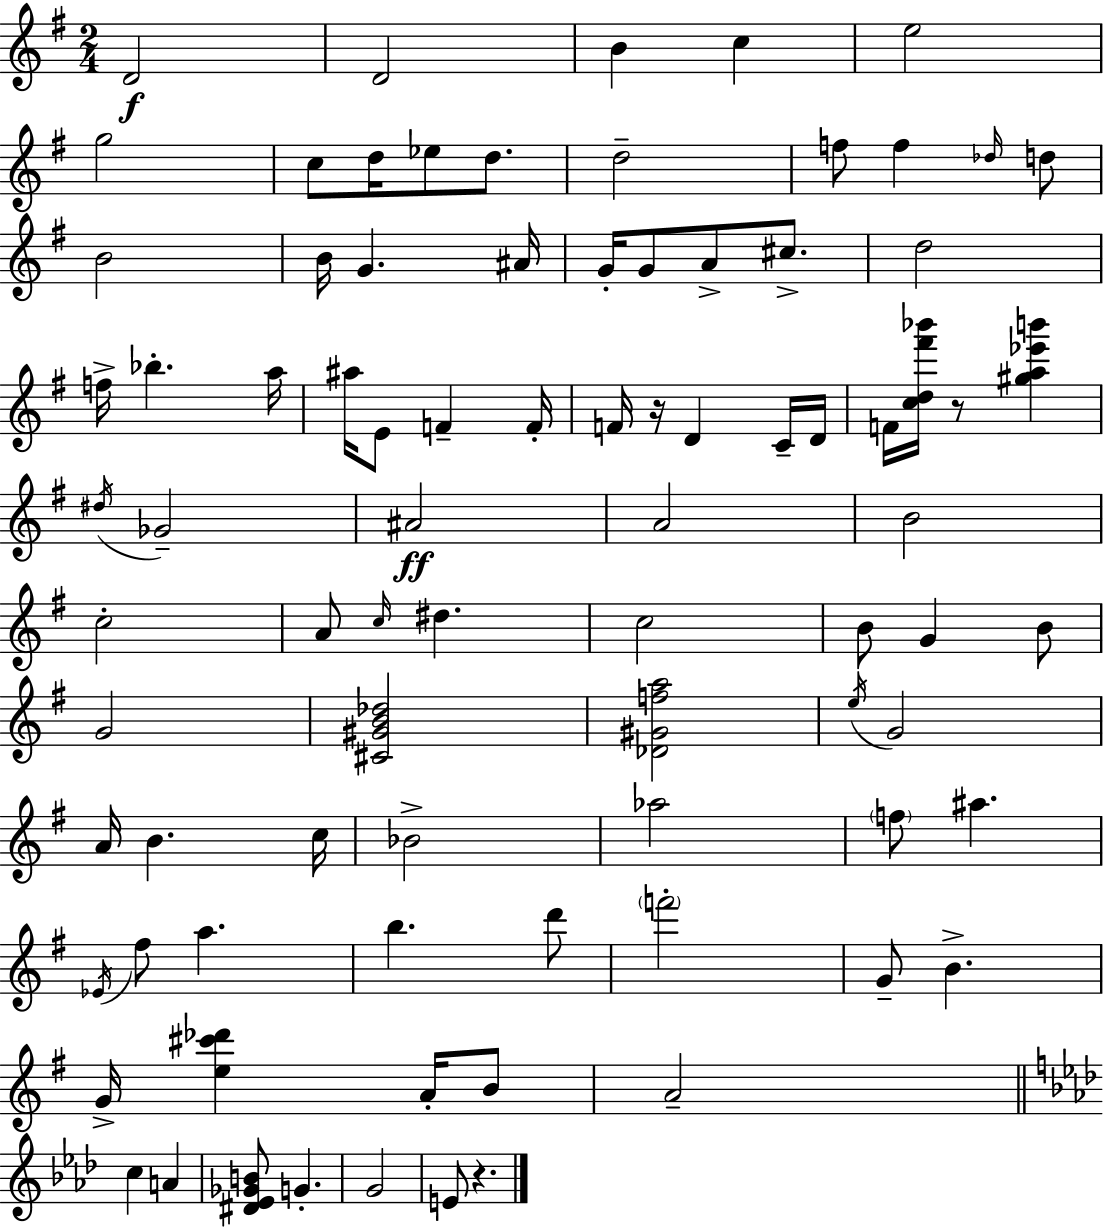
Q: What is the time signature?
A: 2/4